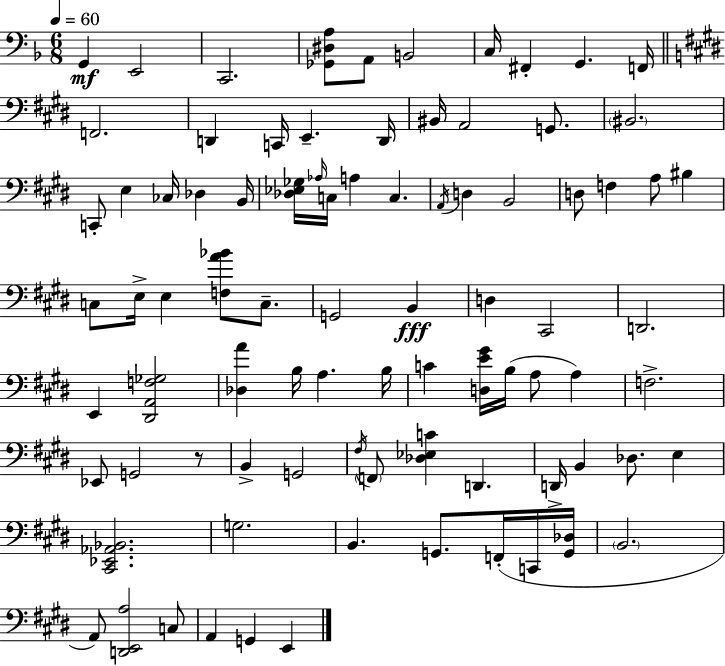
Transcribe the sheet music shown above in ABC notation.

X:1
T:
M:6/8
L:1/8
Q:1/4=60
K:F clef=bass
!mf!G,,2 E,,4 | C,,6 | [_G,,^D,A,] A,, =B,,4 | C,/2 .^F,,2 G,,3 =F,,/2 ||
K:E clef=bass
=F,,6 | =D,,2 =C,,/2 !tenuto!E,,3 =D,,/2 | ^B,,/2 A,,4 =G,,3/2 | ^B,,6 |
.=C,, E,2 _C,/2 _D,2 B,,/2 | [_D,_E,_G,]/2 {_A,/2} =C,/2 =A,2 =C,3 | {/A,,/2} =D,2 B,,4 | =D, =F,2 A, ^B,2 |
=C, !accent!E,/2 E,2 [=F,A_B] !tenuto!=C,3/2 | =G,,4 !fff!B,,2 | =D,2 C,,4 | =D,,6 |
E,,2 [D,,A,,=F,_G,]4 | [_D,A]2 B,/2 A,3 B,/2 | =C2 [=D,EG]/2 (B,/2 A, A,2) | !accent!=F,6 |
_E,, =G,,4 z | !accent!B,,2 =G,,4 | {/F,/2} =F,, [_D,_E,=C]2 =D,,3 | !accent!=D,,/2 B,,2 _D,3/2 E,2 |
[C,,_E,,_A,,_B,,]6 | =G,6 | B,,3 =G,,3/2 (.=F,,/2 =C,,/2 [=G,,_D,]/2 | B,,6 |
A,,) [=D,,E,,A,]4 =C, | A,,2 =G,,2 E,,2 |]